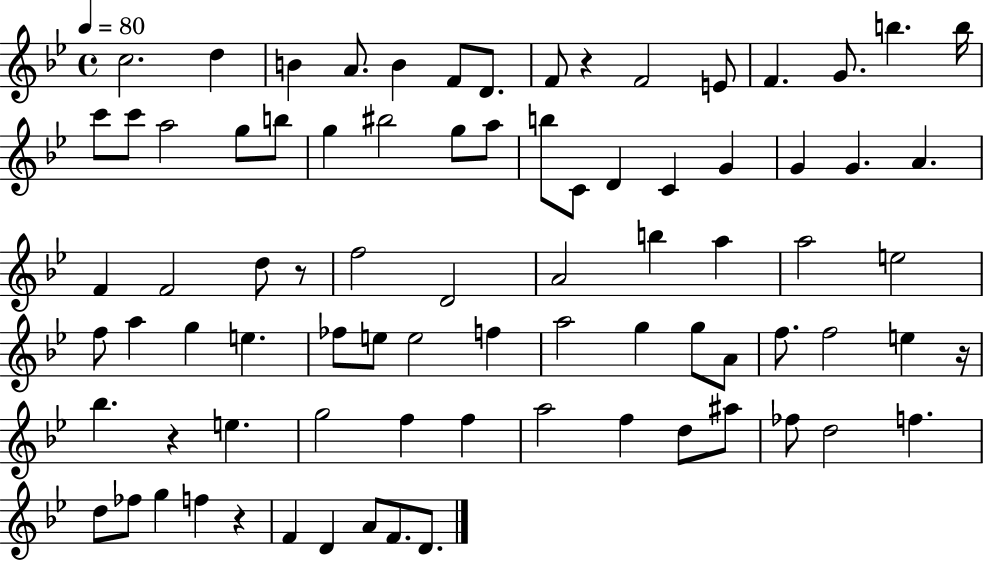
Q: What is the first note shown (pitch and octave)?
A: C5